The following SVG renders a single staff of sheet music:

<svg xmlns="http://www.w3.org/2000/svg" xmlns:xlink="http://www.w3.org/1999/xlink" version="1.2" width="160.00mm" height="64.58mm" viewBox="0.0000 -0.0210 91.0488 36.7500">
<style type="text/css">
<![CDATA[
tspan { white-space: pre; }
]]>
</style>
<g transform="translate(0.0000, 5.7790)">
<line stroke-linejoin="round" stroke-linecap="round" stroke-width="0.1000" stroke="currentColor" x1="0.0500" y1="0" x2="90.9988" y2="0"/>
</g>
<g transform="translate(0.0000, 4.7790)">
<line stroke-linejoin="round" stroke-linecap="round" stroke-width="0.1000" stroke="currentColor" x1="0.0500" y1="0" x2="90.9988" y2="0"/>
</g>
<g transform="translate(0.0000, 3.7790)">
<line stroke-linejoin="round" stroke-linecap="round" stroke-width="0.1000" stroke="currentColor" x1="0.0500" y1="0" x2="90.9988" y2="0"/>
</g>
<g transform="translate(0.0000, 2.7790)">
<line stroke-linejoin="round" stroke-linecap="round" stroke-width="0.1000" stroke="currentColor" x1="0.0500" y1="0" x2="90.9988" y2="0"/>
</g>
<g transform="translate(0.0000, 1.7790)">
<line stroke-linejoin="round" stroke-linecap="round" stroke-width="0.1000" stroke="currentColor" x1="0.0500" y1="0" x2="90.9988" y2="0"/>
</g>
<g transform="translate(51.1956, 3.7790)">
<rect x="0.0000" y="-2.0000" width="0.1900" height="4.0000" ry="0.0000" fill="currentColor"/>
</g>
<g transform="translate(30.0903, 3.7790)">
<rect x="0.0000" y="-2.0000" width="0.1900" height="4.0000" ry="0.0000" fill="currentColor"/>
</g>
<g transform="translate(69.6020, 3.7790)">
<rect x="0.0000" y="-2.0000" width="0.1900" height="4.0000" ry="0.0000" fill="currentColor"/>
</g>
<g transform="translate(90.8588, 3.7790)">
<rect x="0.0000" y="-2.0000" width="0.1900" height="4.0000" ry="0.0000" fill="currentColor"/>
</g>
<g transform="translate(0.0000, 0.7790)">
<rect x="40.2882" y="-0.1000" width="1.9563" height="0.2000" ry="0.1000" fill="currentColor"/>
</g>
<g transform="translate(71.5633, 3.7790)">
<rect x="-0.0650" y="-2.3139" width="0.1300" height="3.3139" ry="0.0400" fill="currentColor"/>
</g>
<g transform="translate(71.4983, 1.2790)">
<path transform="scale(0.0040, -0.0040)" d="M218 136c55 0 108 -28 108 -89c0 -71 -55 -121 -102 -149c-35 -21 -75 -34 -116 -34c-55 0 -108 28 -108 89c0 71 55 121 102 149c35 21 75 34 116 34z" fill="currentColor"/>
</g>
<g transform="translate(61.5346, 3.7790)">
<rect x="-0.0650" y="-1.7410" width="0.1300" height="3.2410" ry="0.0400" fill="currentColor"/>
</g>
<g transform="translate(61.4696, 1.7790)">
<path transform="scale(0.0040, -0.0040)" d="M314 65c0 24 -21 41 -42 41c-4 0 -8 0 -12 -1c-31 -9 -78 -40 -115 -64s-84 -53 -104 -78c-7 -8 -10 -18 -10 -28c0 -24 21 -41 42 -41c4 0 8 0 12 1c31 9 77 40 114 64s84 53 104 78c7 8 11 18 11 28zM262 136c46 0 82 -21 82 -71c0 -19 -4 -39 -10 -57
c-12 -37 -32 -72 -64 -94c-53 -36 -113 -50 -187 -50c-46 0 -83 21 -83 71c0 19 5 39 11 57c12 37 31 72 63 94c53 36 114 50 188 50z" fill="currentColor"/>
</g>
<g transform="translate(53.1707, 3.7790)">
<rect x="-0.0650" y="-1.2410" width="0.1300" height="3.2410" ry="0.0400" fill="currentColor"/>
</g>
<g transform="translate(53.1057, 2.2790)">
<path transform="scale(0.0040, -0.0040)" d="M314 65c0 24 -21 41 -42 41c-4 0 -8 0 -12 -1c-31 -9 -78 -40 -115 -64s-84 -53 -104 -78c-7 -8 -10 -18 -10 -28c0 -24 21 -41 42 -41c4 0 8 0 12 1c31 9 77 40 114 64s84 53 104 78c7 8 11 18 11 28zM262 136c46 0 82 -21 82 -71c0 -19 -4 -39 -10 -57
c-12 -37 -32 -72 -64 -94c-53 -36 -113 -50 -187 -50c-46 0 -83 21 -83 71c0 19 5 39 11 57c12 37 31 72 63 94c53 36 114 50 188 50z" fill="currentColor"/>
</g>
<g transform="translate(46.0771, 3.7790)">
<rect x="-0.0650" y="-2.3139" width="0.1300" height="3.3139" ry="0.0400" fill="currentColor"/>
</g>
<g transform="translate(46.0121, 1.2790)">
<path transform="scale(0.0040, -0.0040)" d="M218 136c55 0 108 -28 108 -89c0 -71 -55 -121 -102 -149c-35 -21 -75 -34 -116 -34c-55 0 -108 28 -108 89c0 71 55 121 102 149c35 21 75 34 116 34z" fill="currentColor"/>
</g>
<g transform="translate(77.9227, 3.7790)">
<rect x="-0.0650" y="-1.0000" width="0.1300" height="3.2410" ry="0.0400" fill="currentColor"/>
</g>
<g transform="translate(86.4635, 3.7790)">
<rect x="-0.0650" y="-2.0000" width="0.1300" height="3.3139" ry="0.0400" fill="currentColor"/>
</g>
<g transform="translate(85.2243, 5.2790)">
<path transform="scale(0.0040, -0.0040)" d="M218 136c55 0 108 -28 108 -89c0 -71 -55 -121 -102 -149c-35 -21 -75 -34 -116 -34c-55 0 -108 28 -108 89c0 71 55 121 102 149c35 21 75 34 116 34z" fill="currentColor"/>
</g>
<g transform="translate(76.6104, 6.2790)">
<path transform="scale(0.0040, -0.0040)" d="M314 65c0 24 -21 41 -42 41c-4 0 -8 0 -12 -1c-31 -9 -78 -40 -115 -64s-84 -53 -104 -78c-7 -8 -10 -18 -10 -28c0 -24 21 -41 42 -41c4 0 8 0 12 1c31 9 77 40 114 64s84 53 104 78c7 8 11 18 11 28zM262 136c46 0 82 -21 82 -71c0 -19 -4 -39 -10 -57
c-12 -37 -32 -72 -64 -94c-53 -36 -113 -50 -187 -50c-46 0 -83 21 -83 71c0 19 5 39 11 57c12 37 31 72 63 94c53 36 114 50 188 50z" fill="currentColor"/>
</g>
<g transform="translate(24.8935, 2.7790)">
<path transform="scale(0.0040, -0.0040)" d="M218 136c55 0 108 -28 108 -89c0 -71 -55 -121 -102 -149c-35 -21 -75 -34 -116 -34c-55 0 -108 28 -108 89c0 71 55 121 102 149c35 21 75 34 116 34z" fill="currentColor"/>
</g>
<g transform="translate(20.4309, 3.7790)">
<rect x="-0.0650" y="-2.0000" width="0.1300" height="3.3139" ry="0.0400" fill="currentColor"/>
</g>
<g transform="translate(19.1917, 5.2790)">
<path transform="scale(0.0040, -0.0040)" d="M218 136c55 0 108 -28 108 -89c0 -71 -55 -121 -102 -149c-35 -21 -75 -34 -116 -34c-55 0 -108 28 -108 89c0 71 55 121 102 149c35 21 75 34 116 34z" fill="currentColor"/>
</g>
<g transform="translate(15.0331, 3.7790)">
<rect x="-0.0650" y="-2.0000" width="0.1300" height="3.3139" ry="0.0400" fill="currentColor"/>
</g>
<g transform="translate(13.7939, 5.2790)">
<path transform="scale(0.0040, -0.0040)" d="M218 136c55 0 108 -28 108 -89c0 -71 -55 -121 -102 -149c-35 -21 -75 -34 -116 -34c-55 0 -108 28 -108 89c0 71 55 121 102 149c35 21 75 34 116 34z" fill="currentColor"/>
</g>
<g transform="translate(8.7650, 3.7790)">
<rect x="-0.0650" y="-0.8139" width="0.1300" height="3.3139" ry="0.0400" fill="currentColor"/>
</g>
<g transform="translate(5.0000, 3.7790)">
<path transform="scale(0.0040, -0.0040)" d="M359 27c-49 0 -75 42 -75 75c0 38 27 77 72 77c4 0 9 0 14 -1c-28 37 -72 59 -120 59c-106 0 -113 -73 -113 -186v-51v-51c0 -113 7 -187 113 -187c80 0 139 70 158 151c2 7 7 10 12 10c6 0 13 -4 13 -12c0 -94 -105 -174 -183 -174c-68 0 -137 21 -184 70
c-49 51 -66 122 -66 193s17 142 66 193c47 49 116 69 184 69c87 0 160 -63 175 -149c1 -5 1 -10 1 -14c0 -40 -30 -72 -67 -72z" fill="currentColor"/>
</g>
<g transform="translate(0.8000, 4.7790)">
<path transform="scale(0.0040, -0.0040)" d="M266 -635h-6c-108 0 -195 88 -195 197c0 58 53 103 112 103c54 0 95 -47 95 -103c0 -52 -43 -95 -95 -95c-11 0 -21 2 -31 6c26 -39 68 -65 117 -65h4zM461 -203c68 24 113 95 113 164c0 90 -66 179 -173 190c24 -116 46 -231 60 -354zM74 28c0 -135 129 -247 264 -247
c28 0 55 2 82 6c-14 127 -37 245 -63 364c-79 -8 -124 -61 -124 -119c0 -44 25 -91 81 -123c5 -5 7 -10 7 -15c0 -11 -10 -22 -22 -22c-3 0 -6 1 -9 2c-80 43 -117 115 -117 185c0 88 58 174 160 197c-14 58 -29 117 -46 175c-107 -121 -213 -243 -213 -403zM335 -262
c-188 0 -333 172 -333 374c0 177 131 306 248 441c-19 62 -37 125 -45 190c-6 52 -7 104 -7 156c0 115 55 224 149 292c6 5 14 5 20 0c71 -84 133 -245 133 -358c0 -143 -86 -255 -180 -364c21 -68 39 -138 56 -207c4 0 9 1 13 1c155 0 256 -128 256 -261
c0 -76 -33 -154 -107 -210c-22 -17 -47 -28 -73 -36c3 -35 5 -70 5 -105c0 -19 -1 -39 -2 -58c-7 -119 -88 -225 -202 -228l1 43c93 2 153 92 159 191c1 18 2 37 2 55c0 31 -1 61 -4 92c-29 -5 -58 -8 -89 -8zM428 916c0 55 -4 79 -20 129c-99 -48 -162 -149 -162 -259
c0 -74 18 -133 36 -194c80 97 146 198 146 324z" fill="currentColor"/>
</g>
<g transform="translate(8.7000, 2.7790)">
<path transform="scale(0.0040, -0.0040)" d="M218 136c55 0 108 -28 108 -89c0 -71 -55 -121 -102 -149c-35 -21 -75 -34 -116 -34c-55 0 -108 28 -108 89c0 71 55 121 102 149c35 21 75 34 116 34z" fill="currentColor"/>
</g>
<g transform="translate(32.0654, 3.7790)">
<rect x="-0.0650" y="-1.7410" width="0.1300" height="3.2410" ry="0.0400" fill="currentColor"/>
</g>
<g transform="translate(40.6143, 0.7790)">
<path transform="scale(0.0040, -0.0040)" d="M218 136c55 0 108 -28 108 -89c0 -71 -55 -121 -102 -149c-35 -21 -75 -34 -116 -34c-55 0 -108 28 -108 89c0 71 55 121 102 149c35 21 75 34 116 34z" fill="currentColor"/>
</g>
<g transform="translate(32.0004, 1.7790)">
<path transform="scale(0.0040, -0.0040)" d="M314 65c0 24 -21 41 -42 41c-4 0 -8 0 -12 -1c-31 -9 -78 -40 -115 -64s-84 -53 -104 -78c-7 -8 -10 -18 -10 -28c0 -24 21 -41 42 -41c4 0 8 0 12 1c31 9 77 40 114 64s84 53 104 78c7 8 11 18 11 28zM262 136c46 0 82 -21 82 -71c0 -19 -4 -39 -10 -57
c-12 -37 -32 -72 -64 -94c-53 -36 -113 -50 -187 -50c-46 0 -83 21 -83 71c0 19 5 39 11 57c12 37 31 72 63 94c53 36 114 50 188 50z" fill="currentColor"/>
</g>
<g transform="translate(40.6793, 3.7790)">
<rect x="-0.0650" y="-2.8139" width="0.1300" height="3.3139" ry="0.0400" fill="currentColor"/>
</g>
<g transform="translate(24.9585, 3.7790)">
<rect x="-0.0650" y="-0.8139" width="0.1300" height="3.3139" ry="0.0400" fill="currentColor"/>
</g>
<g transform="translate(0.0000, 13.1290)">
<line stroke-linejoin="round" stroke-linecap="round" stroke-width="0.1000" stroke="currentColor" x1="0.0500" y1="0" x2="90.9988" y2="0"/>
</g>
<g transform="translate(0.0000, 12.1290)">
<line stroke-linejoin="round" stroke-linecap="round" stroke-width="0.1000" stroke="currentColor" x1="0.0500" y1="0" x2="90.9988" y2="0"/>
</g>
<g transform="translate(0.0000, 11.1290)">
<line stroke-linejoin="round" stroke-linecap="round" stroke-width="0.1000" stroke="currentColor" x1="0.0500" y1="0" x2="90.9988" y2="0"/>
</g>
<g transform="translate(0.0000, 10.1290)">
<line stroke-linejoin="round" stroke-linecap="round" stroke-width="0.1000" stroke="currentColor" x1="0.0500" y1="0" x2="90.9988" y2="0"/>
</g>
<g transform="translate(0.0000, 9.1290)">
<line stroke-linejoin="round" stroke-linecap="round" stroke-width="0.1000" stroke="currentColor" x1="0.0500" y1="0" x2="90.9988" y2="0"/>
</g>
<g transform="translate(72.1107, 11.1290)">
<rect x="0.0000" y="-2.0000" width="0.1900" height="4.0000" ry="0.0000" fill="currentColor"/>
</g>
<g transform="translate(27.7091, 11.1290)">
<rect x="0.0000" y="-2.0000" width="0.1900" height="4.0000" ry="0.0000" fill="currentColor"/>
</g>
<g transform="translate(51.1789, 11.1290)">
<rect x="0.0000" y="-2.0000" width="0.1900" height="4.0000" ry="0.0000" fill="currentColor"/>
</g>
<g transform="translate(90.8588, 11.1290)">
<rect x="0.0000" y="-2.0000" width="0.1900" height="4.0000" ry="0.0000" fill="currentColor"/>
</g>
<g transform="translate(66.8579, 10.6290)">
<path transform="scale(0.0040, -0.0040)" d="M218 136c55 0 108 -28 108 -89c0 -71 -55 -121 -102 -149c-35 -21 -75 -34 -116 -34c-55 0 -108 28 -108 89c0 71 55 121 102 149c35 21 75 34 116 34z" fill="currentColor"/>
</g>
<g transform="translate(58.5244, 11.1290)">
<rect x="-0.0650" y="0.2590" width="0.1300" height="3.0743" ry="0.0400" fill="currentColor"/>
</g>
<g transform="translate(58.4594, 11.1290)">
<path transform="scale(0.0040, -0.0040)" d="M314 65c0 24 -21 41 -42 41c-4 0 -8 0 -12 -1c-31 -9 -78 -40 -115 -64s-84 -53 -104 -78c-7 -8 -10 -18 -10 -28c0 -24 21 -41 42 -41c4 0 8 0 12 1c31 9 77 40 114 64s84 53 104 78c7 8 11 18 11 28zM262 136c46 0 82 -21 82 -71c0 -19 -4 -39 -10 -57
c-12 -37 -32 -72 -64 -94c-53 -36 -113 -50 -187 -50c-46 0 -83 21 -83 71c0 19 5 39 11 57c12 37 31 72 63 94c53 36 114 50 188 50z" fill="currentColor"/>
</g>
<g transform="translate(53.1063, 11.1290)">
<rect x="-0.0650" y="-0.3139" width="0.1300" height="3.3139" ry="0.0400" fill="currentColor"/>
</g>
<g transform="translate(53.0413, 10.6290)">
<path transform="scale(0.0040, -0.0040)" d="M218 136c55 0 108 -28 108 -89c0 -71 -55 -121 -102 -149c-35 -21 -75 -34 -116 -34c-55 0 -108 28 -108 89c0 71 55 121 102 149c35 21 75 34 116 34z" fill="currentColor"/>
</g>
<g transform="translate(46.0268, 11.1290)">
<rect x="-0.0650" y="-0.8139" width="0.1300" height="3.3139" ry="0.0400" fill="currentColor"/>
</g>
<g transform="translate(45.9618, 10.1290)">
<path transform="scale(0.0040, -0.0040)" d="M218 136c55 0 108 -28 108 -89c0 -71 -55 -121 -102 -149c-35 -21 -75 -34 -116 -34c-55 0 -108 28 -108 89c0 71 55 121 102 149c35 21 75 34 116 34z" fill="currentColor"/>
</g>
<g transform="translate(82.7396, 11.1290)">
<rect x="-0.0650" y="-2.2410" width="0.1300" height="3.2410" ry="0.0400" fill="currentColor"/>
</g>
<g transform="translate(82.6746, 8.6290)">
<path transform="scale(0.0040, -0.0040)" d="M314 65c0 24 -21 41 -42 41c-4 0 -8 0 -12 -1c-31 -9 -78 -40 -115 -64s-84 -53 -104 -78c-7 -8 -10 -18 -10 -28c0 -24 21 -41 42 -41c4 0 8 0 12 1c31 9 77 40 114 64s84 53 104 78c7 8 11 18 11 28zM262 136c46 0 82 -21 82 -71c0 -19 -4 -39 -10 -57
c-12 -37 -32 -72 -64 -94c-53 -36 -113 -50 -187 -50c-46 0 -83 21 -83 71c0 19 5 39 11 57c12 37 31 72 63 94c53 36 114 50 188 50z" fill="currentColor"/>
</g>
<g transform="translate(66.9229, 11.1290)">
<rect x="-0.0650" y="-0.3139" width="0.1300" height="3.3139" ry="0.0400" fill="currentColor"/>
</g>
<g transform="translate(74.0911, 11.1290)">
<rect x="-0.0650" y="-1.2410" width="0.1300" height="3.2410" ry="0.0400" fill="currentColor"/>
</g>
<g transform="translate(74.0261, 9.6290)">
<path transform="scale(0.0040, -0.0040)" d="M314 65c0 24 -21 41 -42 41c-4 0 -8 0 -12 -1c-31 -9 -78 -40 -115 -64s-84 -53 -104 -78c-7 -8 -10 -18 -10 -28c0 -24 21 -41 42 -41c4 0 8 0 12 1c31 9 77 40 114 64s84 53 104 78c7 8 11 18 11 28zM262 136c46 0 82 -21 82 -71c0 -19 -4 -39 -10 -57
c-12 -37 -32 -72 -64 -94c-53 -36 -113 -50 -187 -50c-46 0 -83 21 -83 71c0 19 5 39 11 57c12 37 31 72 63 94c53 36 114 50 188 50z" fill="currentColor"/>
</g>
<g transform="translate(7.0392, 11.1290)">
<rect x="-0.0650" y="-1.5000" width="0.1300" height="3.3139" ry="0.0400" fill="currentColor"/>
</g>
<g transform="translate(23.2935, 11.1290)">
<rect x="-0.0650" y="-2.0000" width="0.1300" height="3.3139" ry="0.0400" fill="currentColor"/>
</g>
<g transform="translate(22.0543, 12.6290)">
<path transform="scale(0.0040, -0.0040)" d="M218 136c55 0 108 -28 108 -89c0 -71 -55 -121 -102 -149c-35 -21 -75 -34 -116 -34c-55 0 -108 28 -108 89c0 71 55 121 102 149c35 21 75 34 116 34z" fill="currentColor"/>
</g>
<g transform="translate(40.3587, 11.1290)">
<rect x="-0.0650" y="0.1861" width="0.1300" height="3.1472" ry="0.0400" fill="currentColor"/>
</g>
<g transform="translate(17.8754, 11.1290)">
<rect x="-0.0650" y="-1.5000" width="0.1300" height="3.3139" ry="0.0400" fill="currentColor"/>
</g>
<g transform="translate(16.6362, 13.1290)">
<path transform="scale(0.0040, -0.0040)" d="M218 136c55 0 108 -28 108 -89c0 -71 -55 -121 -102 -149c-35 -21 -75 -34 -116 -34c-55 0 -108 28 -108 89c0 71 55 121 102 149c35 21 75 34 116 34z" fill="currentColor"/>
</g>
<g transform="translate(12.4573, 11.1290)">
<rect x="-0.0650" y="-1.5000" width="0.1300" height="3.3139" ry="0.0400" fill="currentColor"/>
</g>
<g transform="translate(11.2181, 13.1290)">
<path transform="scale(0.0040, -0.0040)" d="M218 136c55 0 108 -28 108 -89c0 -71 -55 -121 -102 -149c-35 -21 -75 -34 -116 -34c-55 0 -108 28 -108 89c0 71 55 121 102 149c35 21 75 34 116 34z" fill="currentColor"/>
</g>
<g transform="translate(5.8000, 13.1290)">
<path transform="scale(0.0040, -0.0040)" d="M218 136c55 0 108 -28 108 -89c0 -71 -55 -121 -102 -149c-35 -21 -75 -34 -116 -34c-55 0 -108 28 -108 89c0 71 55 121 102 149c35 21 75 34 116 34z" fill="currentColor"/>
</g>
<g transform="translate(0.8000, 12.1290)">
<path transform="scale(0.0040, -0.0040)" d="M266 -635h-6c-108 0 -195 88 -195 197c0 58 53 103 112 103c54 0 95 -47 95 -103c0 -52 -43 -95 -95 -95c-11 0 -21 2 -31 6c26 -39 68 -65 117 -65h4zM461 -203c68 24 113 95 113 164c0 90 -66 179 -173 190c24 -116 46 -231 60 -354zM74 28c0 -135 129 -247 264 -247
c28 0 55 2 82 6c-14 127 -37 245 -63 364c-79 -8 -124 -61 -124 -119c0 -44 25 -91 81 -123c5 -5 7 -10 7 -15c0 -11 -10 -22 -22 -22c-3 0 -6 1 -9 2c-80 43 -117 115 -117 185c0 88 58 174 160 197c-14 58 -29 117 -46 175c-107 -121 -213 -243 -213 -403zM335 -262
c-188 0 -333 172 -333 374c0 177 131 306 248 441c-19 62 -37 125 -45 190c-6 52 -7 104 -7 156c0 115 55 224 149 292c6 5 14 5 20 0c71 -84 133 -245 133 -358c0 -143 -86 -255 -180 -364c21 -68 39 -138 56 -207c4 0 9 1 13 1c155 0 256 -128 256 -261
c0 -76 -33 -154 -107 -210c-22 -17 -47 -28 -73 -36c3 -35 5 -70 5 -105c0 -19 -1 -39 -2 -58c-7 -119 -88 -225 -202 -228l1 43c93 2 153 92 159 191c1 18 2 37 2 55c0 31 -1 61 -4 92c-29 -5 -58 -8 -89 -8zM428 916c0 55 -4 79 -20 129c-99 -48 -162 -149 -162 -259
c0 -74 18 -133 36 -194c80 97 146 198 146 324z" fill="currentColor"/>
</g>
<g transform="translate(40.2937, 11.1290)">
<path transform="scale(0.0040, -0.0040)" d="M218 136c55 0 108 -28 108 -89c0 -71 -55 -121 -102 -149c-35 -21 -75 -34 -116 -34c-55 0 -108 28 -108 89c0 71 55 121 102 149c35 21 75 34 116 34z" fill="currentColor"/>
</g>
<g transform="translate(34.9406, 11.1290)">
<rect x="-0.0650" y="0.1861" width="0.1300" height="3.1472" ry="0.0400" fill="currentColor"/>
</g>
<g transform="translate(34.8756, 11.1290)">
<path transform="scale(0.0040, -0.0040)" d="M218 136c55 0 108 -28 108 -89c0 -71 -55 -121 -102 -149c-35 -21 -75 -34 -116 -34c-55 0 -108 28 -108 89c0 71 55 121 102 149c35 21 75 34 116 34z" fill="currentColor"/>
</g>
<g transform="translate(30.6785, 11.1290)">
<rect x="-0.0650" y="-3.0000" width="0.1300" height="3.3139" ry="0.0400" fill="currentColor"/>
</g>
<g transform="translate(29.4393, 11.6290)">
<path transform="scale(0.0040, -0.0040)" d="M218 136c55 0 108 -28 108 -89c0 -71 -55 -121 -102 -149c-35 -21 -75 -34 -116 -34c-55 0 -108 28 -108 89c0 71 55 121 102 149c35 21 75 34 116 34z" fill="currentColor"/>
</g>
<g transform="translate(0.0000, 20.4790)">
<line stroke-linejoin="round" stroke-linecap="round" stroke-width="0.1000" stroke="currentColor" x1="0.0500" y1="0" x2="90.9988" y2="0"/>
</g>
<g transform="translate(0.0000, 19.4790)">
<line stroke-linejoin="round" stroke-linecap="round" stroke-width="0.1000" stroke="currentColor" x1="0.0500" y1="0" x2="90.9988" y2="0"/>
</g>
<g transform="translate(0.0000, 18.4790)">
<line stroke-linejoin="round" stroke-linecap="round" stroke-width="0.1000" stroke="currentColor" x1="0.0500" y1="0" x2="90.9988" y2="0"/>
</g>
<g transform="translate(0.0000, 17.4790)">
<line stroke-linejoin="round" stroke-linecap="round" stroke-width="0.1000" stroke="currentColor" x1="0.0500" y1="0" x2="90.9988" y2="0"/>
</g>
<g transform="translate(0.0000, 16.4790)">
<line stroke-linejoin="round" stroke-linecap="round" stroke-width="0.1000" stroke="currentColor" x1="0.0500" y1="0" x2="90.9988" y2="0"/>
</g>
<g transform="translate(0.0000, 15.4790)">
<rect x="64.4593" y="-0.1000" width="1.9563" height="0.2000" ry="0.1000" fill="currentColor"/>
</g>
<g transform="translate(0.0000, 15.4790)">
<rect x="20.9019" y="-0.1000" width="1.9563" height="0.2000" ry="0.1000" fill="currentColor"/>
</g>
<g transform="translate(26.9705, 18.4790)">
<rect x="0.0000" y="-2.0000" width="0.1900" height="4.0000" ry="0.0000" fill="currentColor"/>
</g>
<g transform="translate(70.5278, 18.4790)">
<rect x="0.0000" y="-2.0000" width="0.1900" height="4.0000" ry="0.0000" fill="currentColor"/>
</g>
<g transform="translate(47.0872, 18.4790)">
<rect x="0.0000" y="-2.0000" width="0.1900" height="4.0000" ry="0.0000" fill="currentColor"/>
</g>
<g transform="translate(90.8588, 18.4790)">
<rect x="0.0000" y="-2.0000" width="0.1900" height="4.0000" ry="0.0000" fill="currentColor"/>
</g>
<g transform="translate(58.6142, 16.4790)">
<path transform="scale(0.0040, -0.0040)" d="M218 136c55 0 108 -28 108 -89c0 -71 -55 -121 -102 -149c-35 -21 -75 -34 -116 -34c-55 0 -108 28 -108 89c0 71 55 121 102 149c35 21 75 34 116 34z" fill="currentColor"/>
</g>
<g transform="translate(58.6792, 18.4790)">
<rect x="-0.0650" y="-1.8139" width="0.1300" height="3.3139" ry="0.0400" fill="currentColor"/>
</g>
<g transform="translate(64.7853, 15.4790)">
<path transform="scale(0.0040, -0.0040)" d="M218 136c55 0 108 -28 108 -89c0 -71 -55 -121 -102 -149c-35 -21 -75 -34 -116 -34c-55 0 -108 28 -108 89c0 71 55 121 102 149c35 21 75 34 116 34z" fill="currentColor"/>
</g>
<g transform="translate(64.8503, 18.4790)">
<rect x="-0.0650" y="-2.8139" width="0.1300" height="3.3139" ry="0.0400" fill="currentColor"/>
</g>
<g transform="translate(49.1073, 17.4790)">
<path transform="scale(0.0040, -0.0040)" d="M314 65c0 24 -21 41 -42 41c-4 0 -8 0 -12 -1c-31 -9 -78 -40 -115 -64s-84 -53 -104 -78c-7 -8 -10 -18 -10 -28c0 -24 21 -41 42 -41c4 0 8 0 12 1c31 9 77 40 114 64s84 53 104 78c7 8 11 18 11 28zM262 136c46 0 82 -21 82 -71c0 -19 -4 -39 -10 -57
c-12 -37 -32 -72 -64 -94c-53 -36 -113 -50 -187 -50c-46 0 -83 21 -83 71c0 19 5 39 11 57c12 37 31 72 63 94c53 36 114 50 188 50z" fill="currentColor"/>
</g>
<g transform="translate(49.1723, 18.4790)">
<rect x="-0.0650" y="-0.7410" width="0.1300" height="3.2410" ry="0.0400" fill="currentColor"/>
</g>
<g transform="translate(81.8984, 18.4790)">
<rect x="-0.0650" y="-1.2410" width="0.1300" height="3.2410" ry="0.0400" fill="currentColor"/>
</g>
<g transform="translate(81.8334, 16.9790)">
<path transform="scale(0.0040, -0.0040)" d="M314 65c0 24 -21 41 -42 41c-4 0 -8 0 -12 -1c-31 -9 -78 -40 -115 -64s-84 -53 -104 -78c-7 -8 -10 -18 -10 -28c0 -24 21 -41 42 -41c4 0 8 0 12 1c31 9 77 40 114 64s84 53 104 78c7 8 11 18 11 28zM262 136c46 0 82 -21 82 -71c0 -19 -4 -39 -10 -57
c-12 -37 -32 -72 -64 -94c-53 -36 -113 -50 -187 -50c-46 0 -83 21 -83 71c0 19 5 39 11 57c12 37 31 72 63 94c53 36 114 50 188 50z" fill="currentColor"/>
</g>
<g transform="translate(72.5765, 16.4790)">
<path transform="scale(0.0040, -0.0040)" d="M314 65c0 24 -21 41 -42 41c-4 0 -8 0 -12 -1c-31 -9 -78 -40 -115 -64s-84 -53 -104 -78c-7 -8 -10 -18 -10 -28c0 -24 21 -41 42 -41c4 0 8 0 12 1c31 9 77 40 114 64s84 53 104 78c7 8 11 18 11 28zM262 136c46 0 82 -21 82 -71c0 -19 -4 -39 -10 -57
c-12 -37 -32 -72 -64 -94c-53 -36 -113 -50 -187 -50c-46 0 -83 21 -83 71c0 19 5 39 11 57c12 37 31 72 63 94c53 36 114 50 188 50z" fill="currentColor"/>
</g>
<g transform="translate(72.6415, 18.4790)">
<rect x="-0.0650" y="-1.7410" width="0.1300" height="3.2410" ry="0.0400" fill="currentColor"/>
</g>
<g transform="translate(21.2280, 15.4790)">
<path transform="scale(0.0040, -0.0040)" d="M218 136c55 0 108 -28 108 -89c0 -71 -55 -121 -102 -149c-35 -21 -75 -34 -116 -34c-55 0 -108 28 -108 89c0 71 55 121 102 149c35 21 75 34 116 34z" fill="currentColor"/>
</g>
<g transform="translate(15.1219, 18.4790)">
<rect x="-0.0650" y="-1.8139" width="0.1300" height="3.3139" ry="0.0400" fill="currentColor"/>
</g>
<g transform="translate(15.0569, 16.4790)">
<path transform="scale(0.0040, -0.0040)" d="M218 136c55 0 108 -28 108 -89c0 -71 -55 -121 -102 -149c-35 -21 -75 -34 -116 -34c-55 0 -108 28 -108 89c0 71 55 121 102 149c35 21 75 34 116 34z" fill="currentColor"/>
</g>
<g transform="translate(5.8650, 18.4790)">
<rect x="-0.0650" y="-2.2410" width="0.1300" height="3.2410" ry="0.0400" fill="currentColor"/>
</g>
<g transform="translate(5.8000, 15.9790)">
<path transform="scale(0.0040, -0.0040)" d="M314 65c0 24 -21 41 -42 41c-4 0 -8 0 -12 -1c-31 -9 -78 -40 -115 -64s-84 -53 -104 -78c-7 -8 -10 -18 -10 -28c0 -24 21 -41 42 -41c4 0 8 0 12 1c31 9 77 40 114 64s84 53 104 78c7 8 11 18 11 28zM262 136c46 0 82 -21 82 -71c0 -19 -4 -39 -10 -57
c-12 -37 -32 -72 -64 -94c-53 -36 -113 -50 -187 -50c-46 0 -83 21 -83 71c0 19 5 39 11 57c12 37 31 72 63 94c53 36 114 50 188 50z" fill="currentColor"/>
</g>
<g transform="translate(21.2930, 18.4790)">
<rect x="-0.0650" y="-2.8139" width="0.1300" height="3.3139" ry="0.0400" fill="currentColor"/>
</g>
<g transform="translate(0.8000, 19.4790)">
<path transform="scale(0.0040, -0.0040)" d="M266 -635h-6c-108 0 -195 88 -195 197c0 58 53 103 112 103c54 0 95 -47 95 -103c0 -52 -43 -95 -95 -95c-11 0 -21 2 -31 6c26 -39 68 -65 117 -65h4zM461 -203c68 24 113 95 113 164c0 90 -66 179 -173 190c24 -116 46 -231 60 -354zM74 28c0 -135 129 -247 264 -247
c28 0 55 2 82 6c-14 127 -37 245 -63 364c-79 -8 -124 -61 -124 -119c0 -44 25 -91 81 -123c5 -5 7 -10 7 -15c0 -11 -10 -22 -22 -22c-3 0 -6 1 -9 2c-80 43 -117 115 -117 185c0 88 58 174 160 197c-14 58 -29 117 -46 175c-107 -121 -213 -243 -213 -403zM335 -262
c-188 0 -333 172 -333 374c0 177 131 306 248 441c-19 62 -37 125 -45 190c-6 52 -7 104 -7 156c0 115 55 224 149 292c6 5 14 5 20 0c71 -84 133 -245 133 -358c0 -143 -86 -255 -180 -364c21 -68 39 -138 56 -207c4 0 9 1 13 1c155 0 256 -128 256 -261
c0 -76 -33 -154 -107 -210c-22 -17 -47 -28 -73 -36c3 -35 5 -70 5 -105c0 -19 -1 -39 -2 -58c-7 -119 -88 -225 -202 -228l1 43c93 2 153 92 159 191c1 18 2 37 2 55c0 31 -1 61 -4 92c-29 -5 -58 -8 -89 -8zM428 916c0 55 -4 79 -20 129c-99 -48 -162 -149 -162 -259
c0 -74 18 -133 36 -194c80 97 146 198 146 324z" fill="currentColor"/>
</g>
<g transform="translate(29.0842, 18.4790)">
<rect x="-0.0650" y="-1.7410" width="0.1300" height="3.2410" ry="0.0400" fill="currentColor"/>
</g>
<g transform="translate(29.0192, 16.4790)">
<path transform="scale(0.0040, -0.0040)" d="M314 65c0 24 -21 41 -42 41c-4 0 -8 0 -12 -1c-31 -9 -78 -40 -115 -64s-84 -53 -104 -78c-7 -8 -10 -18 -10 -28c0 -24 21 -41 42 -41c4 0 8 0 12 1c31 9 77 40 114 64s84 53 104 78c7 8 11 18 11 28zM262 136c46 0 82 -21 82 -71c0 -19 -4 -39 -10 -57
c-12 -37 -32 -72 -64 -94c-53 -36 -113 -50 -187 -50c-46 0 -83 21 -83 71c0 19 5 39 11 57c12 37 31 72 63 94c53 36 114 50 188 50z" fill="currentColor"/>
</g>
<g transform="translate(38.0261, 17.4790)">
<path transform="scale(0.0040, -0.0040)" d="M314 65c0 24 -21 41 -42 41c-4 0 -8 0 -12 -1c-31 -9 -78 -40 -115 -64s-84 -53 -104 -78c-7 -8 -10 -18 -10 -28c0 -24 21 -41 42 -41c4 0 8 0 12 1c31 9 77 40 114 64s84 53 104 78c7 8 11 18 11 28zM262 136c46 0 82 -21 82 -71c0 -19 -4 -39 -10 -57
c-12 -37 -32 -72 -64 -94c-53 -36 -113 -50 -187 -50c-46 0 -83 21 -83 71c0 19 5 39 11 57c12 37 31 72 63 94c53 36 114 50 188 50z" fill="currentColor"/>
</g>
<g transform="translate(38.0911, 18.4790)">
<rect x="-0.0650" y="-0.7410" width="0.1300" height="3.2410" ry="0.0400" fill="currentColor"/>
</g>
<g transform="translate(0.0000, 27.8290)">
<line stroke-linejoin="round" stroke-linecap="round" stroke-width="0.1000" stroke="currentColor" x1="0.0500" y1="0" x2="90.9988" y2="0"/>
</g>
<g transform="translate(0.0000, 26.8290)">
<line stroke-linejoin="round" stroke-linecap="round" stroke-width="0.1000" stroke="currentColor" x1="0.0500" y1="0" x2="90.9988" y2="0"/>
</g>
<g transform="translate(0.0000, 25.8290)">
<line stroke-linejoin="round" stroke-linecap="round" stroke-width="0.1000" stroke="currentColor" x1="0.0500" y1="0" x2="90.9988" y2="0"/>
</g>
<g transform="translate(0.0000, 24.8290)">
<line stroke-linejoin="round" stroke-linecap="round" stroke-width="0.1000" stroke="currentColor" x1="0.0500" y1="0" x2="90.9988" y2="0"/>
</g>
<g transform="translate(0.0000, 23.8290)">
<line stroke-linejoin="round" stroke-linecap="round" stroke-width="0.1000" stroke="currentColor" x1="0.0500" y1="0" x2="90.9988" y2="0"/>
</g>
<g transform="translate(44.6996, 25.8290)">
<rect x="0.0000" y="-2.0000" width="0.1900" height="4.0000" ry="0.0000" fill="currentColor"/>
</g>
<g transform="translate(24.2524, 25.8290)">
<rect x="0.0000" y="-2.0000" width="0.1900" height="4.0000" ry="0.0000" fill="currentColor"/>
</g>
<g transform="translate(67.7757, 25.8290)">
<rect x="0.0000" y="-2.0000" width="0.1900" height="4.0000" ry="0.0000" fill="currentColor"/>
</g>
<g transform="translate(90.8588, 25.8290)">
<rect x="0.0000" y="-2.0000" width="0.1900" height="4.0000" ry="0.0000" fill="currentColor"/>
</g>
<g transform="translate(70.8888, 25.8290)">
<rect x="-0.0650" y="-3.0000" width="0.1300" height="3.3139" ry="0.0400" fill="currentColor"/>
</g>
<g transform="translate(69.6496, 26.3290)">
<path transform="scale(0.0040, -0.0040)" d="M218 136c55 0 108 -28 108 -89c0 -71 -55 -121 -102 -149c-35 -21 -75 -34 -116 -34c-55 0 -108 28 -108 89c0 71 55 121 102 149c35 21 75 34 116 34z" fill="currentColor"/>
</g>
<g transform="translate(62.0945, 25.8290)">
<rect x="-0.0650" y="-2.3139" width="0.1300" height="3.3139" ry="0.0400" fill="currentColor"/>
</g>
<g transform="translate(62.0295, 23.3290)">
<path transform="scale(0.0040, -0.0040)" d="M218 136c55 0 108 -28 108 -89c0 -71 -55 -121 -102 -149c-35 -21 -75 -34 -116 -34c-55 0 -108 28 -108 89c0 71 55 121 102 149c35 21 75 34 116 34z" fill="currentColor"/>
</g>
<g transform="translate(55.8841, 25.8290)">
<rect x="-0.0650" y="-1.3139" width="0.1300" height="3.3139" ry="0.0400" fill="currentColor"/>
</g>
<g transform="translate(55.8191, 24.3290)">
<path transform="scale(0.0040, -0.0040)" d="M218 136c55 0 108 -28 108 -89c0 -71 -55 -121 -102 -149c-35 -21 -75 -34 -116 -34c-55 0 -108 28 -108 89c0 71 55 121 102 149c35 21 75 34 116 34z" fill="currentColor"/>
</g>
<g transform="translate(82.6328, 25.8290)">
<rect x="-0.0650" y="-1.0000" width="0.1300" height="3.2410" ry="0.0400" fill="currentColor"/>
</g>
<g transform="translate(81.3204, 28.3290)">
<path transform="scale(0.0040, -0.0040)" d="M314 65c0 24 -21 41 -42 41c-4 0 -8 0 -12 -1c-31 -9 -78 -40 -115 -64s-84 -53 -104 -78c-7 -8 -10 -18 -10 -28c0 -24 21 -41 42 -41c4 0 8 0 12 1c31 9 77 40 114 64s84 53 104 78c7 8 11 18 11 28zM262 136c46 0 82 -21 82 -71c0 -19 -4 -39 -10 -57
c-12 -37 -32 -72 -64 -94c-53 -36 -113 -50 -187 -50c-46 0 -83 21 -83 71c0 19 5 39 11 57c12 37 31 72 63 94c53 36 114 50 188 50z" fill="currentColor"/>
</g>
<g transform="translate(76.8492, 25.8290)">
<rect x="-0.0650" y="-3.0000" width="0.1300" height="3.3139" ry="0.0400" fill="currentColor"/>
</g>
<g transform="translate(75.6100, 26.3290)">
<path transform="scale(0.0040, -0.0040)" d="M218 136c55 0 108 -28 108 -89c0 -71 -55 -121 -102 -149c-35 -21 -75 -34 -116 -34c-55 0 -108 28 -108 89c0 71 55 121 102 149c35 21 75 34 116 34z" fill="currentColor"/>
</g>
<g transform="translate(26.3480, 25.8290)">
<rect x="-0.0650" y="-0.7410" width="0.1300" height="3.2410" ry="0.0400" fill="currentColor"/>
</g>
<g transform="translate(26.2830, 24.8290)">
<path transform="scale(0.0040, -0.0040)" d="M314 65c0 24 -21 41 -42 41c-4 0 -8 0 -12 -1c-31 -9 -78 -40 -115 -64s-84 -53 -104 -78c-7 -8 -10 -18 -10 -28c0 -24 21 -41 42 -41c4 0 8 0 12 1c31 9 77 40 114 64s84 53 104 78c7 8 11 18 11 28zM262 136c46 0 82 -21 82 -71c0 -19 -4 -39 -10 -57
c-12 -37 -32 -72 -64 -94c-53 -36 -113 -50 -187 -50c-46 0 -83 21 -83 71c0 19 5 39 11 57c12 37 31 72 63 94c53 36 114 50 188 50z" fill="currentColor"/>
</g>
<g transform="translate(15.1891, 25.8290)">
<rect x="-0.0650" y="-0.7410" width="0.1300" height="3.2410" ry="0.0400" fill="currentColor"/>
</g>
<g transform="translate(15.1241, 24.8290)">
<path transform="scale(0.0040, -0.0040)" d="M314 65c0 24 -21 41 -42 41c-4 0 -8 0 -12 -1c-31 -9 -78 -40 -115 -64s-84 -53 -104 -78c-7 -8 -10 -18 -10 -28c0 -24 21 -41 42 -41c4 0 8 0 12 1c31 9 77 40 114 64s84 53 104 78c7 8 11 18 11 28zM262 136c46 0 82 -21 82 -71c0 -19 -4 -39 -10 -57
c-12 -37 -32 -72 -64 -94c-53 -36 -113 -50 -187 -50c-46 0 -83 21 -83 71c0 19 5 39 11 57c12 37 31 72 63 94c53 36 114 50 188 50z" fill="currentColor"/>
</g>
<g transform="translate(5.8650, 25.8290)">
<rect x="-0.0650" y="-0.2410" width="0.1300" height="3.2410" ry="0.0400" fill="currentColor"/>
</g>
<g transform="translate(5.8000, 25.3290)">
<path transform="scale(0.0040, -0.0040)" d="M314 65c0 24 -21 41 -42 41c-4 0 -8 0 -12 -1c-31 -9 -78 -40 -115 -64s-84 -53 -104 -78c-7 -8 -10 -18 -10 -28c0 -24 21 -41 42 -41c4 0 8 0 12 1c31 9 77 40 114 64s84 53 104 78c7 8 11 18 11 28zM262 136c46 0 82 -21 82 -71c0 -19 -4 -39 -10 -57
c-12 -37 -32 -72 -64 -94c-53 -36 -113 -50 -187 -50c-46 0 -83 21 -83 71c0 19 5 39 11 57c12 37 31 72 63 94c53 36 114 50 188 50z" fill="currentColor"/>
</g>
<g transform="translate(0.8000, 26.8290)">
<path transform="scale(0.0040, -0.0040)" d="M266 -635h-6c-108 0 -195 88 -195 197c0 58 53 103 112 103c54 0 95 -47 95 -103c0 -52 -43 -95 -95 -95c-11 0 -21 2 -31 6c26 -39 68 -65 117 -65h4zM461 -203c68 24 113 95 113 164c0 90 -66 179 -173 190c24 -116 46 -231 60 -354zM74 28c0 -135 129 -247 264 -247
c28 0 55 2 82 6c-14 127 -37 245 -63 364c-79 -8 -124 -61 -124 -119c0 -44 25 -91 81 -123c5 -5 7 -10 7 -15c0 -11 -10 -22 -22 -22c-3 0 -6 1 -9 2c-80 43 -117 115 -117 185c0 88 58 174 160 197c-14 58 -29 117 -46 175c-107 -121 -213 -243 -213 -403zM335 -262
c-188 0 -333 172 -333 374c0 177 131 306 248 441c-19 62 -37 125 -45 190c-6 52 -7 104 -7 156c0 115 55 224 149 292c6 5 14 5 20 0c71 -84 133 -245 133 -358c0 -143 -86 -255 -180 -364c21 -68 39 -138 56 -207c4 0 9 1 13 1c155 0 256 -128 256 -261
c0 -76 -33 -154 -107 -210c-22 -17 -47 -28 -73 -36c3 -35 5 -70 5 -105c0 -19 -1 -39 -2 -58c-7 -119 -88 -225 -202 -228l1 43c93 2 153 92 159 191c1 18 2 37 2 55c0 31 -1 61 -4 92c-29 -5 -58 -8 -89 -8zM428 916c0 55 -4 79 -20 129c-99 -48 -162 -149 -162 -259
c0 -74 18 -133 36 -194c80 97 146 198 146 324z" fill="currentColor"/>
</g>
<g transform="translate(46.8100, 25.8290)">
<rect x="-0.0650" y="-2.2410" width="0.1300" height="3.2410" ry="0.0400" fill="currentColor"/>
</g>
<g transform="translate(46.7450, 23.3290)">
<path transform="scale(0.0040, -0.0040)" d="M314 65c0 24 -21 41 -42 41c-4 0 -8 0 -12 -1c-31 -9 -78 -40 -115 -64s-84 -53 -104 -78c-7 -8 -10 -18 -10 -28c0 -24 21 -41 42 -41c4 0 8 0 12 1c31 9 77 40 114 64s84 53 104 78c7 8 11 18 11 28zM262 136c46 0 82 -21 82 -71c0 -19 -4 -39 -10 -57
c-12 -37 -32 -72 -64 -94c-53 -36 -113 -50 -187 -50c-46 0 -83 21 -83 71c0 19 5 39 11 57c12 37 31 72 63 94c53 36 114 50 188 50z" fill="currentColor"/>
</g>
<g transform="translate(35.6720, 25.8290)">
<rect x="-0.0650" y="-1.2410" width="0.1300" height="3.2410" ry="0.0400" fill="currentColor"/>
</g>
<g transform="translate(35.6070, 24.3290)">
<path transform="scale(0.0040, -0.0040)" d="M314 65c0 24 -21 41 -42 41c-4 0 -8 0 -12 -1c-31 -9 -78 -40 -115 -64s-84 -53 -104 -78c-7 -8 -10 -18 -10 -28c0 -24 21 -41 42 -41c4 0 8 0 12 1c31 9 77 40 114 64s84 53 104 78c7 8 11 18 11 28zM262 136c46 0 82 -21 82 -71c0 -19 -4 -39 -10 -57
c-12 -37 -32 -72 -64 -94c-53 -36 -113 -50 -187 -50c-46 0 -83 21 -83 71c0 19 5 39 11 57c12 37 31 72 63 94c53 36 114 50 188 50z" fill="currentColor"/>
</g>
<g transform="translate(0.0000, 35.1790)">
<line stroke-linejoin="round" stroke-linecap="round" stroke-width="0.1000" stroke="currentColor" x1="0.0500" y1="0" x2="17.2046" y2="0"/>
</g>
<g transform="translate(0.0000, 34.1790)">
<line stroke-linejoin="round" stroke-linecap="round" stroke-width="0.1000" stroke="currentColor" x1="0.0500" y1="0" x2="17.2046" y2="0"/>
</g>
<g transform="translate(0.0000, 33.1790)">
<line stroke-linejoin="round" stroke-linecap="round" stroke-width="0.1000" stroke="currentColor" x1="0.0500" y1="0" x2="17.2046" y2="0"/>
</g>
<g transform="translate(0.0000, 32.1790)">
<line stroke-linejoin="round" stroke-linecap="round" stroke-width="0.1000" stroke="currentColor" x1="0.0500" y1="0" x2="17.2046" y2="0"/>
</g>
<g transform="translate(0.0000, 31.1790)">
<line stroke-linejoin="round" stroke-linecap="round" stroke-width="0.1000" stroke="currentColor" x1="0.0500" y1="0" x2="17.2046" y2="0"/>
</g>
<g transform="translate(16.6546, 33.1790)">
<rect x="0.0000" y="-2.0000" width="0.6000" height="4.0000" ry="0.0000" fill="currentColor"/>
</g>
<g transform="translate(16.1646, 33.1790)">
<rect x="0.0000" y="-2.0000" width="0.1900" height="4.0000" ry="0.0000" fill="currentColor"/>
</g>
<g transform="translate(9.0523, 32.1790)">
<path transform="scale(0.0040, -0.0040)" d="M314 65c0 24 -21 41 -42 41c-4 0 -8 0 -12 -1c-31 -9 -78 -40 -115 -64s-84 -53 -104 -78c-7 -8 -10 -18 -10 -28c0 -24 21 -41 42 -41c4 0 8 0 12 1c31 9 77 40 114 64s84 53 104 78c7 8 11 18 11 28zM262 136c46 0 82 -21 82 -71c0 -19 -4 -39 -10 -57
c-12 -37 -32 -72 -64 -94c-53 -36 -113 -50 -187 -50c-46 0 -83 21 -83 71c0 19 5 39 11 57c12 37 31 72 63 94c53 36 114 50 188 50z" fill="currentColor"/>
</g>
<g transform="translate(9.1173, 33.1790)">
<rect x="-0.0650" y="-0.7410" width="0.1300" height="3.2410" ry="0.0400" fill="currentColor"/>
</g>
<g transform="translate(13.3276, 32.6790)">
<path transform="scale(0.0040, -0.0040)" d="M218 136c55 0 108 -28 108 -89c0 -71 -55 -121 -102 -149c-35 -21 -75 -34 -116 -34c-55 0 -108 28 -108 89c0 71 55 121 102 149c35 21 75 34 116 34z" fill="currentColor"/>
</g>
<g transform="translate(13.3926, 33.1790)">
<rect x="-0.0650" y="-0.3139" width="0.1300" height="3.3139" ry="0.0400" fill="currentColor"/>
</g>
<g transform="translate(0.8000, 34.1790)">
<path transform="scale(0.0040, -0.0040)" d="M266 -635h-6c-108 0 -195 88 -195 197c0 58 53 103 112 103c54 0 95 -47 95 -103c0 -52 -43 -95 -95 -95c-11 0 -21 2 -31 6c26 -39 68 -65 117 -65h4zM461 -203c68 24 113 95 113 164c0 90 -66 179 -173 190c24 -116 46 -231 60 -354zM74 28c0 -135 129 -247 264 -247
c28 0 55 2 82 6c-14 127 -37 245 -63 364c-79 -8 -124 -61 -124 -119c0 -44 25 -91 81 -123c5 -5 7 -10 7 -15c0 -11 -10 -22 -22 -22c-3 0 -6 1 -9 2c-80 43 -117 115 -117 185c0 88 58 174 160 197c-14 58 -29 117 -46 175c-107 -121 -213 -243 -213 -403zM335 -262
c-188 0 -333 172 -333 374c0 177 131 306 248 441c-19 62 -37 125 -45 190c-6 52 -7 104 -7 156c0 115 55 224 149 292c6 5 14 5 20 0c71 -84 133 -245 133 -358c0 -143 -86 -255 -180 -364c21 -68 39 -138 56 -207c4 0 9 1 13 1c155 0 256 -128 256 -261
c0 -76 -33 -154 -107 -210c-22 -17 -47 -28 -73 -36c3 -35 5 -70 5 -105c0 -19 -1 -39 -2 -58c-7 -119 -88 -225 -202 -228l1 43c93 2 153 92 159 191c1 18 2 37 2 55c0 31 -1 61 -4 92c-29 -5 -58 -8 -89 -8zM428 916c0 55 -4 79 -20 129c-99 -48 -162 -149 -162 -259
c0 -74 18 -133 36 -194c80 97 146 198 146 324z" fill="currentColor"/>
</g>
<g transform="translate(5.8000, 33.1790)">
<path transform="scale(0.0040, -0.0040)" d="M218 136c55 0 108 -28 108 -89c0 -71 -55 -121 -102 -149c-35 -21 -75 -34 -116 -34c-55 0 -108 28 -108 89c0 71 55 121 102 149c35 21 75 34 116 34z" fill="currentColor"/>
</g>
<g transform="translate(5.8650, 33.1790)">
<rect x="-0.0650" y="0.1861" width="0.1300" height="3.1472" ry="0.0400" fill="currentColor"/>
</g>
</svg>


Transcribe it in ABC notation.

X:1
T:
M:C
L:1/8
K:C
d2 F2 F2 d2 | f4 a2 g2 | e4 f4 | g2 D4 F2 |
E2 E2 E2 F2 | A2 B2 B2 d2 | c2 B4 c2 | e4 g4 |
g4 f2 a2 | f4 d4 | d4 f2 a2 | f4 e4 |
c4 d4 | d4 e4 | g4 e2 g2 | A2 A2 D4 |
B2 d4 c2 |]